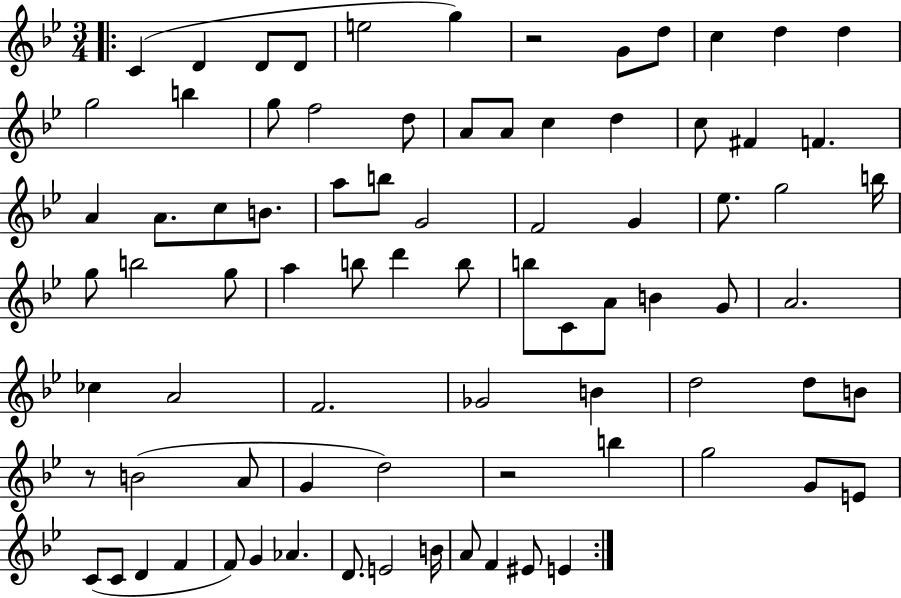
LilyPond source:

{
  \clef treble
  \numericTimeSignature
  \time 3/4
  \key bes \major
  \repeat volta 2 { \bar ".|:" c'4( d'4 d'8 d'8 | e''2 g''4) | r2 g'8 d''8 | c''4 d''4 d''4 | \break g''2 b''4 | g''8 f''2 d''8 | a'8 a'8 c''4 d''4 | c''8 fis'4 f'4. | \break a'4 a'8. c''8 b'8. | a''8 b''8 g'2 | f'2 g'4 | ees''8. g''2 b''16 | \break g''8 b''2 g''8 | a''4 b''8 d'''4 b''8 | b''8 c'8 a'8 b'4 g'8 | a'2. | \break ces''4 a'2 | f'2. | ges'2 b'4 | d''2 d''8 b'8 | \break r8 b'2( a'8 | g'4 d''2) | r2 b''4 | g''2 g'8 e'8 | \break c'8( c'8 d'4 f'4 | f'8) g'4 aes'4. | d'8. e'2 b'16 | a'8 f'4 eis'8 e'4 | \break }
}